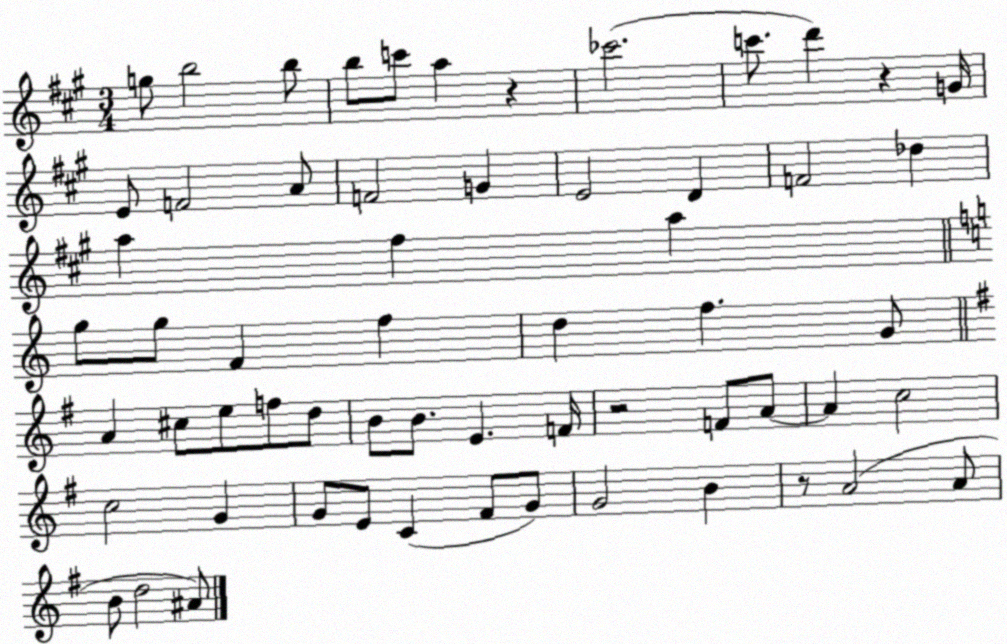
X:1
T:
M:3/4
L:1/8
K:A
=g b4 b | b =c' a2 z2 | (_c'6 | =c'3/2 d'2) z2 =G/2 |
E =F4 A | =F4 =G2 | E4 D2 | =F4 _d2 |
a2 f2 a2 ||
K:Am
g g F2 f2 | d2 f3 G ||
K:G
A2 ^c e =f d | B B3/2 E3 =F/2 | z4 =F A- | A2 c4 |
c4 G2 | G E (C2 F G) | G4 B2 | z (A4 A |
B d4 ^A) |]